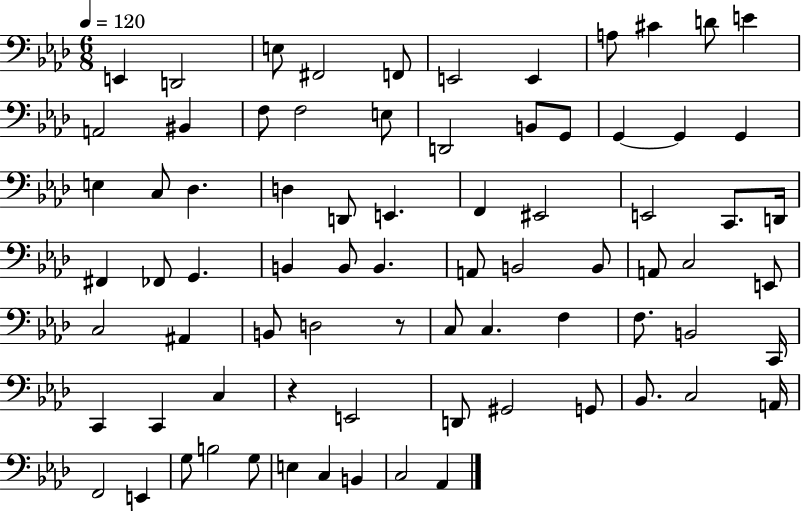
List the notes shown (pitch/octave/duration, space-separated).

E2/q D2/h E3/e F#2/h F2/e E2/h E2/q A3/e C#4/q D4/e E4/q A2/h B#2/q F3/e F3/h E3/e D2/h B2/e G2/e G2/q G2/q G2/q E3/q C3/e Db3/q. D3/q D2/e E2/q. F2/q E#2/h E2/h C2/e. D2/s F#2/q Fb2/e G2/q. B2/q B2/e B2/q. A2/e B2/h B2/e A2/e C3/h E2/e C3/h A#2/q B2/e D3/h R/e C3/e C3/q. F3/q F3/e. B2/h C2/s C2/q C2/q C3/q R/q E2/h D2/e G#2/h G2/e Bb2/e. C3/h A2/s F2/h E2/q G3/e B3/h G3/e E3/q C3/q B2/q C3/h Ab2/q